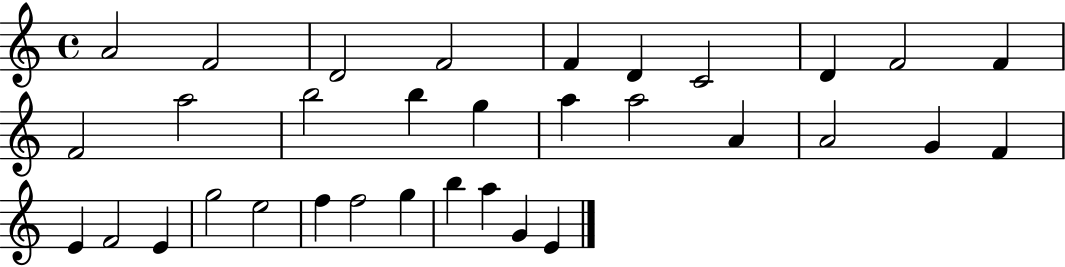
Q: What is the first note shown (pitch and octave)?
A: A4